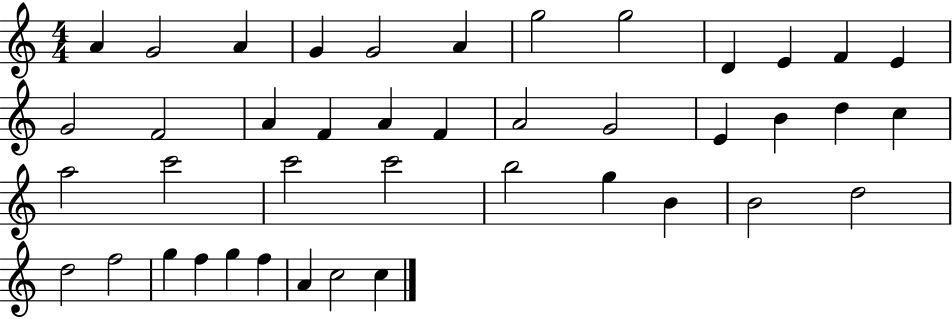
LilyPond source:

{
  \clef treble
  \numericTimeSignature
  \time 4/4
  \key c \major
  a'4 g'2 a'4 | g'4 g'2 a'4 | g''2 g''2 | d'4 e'4 f'4 e'4 | \break g'2 f'2 | a'4 f'4 a'4 f'4 | a'2 g'2 | e'4 b'4 d''4 c''4 | \break a''2 c'''2 | c'''2 c'''2 | b''2 g''4 b'4 | b'2 d''2 | \break d''2 f''2 | g''4 f''4 g''4 f''4 | a'4 c''2 c''4 | \bar "|."
}